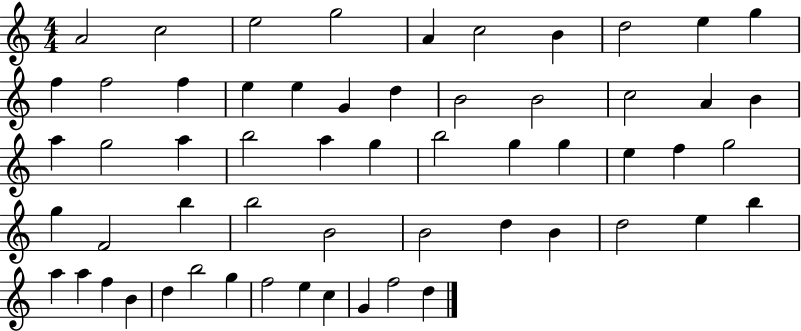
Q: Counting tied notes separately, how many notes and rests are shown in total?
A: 58